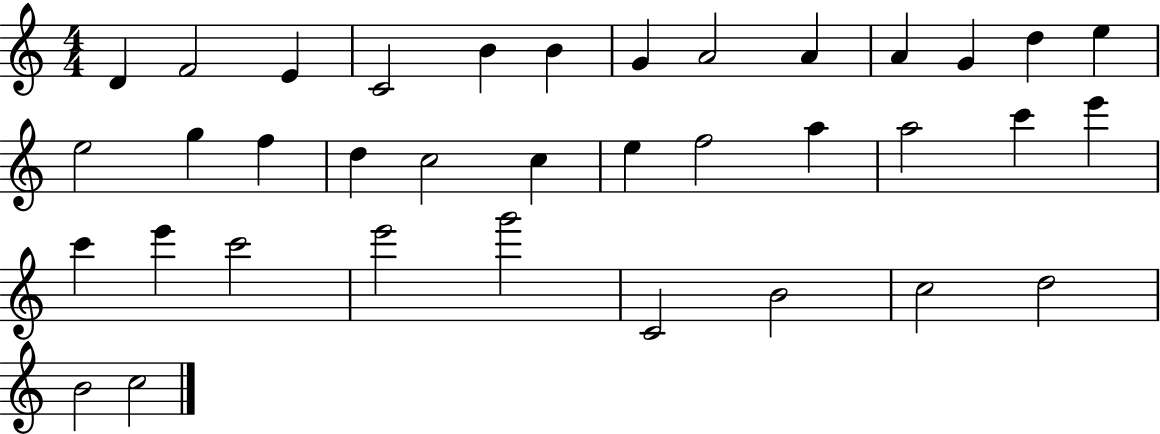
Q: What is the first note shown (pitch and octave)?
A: D4